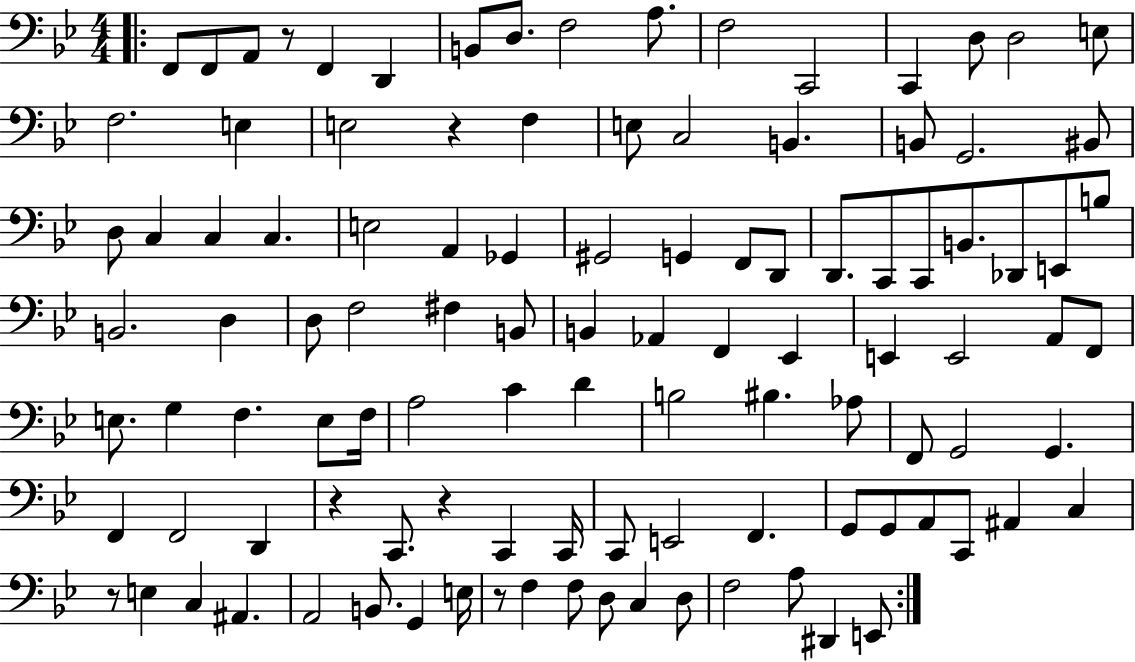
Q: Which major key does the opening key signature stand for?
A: Bb major